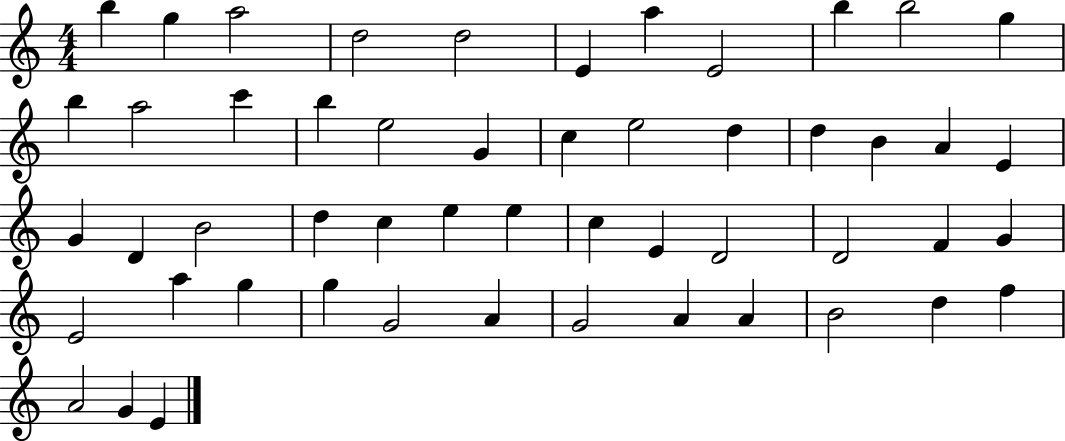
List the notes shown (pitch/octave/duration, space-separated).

B5/q G5/q A5/h D5/h D5/h E4/q A5/q E4/h B5/q B5/h G5/q B5/q A5/h C6/q B5/q E5/h G4/q C5/q E5/h D5/q D5/q B4/q A4/q E4/q G4/q D4/q B4/h D5/q C5/q E5/q E5/q C5/q E4/q D4/h D4/h F4/q G4/q E4/h A5/q G5/q G5/q G4/h A4/q G4/h A4/q A4/q B4/h D5/q F5/q A4/h G4/q E4/q